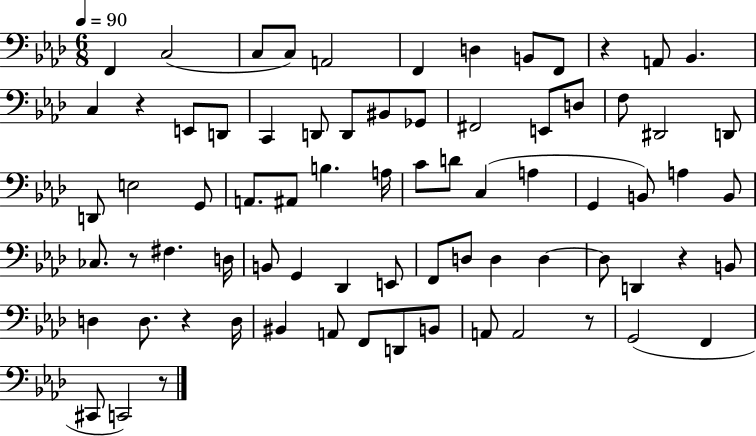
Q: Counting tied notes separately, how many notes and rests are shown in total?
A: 75